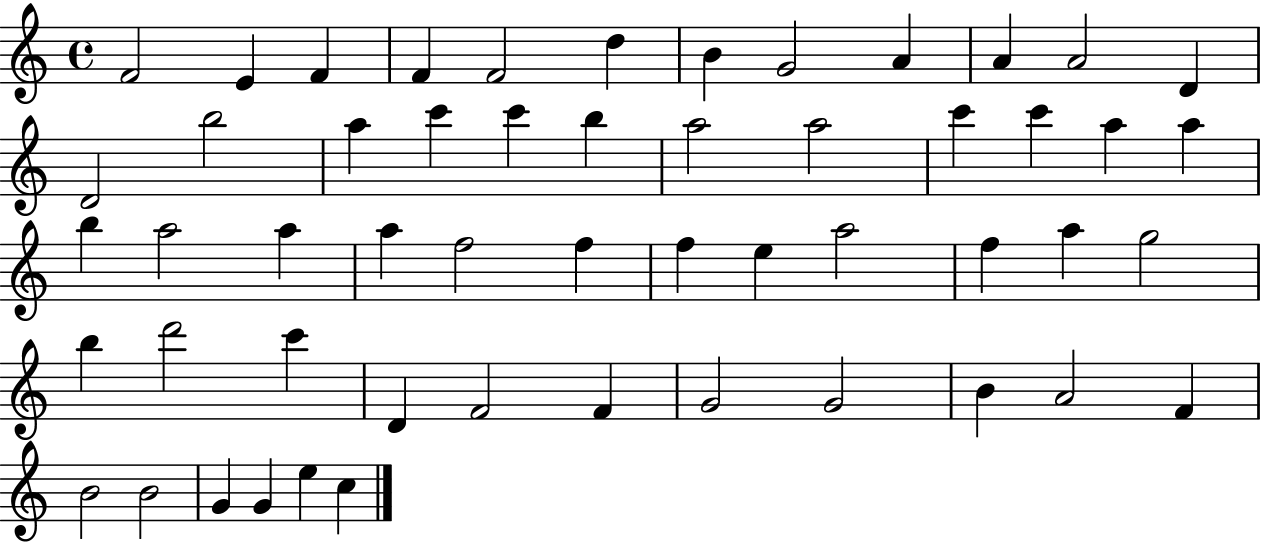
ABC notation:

X:1
T:
M:C
L:1/8
K:C
F4 E2 F2 | F2 F4 d2 | B2 G4 A2 | A2 A4 D2 |
D4 b4 | a2 c'2 c'2 b2 | a4 a4 | c'2 c'2 a2 a2 |
b2 a4 a2 | a2 f4 f2 | f2 e2 a4 | f2 a2 g4 |
b2 d'4 c'2 | D2 F4 F2 | G4 G4 | B2 A4 F2 |
B4 B4 | G2 G2 e2 c2 |]